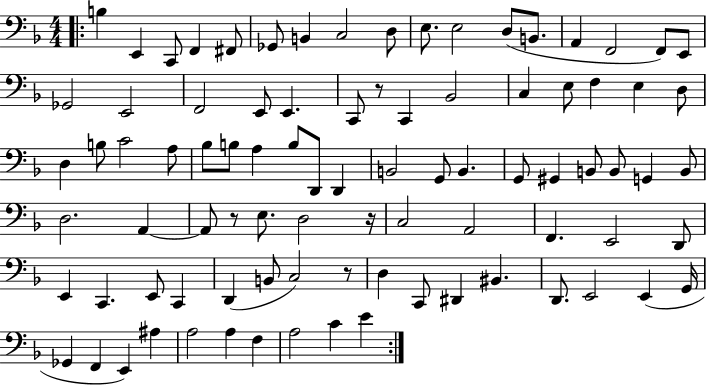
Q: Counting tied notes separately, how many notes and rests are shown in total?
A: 88